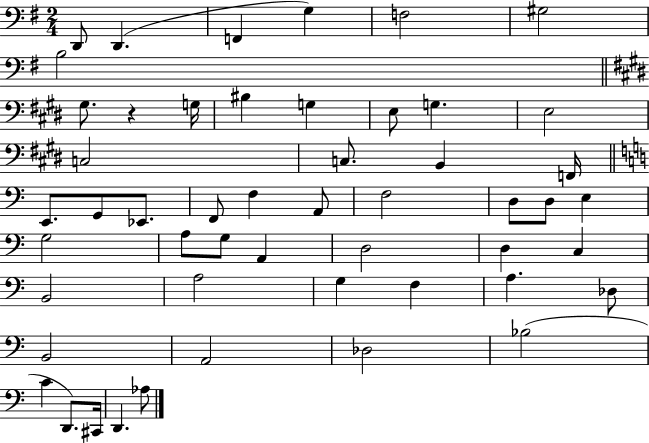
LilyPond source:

{
  \clef bass
  \numericTimeSignature
  \time 2/4
  \key g \major
  d,8 d,4.( | f,4 g4) | f2 | gis2 | \break b2 | \bar "||" \break \key e \major gis8. r4 g16 | bis4 g4 | e8 g4. | e2 | \break c2 | c8. b,4 f,16 | \bar "||" \break \key c \major e,8. g,8 ees,8. | f,8 f4 a,8 | f2 | d8 d8 e4 | \break g2 | a8 g8 a,4 | d2 | d4 c4 | \break b,2 | a2 | g4 f4 | a4. des8 | \break b,2 | a,2 | des2 | bes2( | \break c'4 d,8.) cis,16 | d,4. aes8 | \bar "|."
}